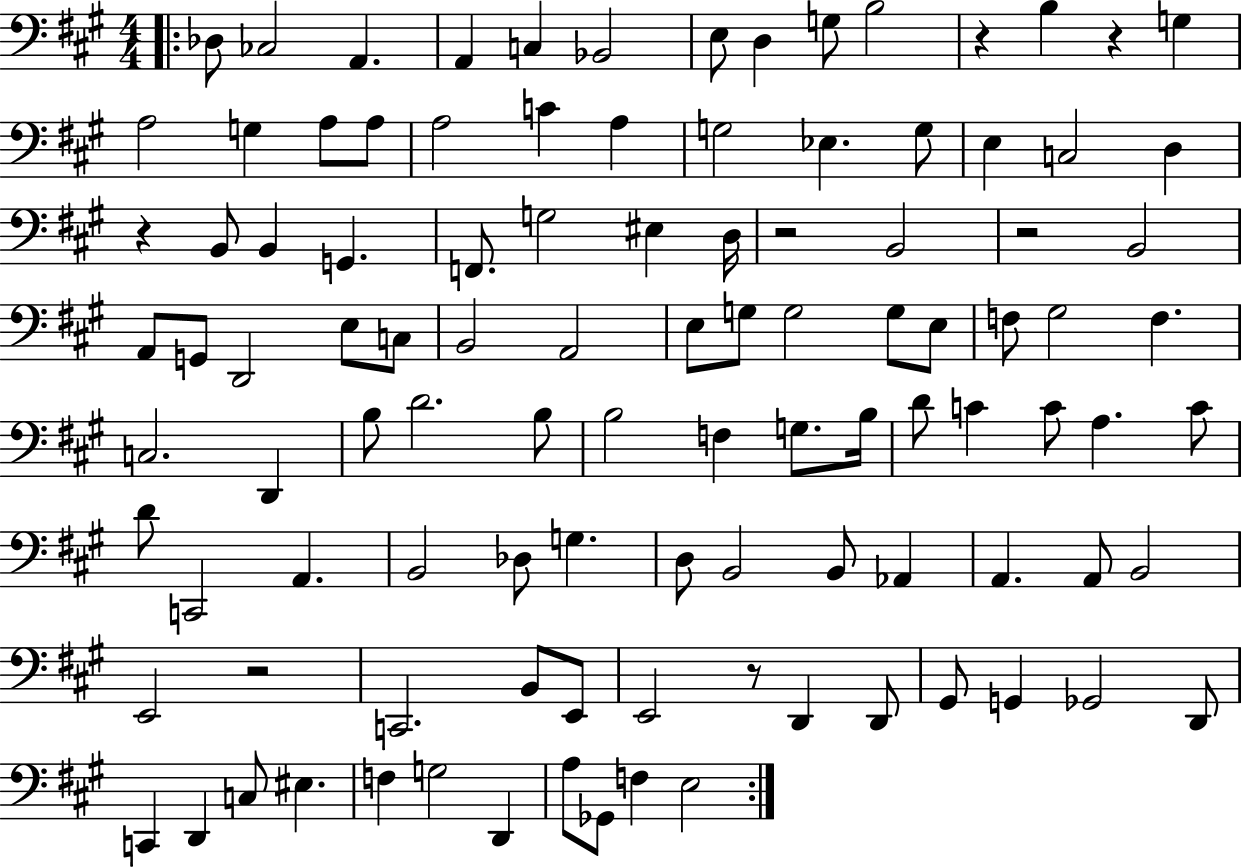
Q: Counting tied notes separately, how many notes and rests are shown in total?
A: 105